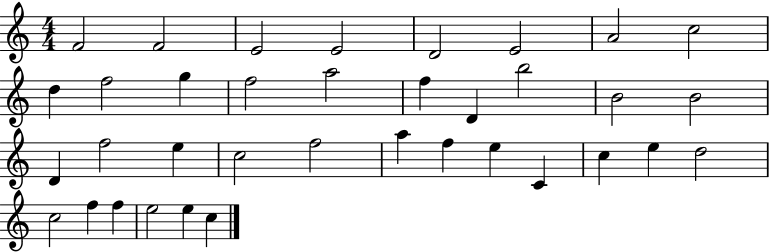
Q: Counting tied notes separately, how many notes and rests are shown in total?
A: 36